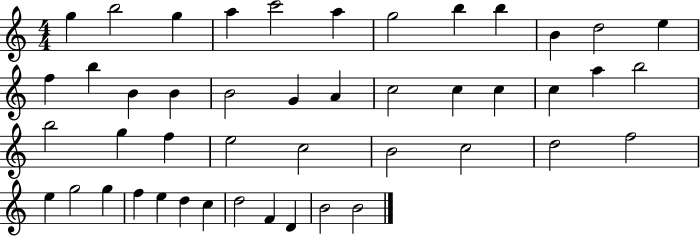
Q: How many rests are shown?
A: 0